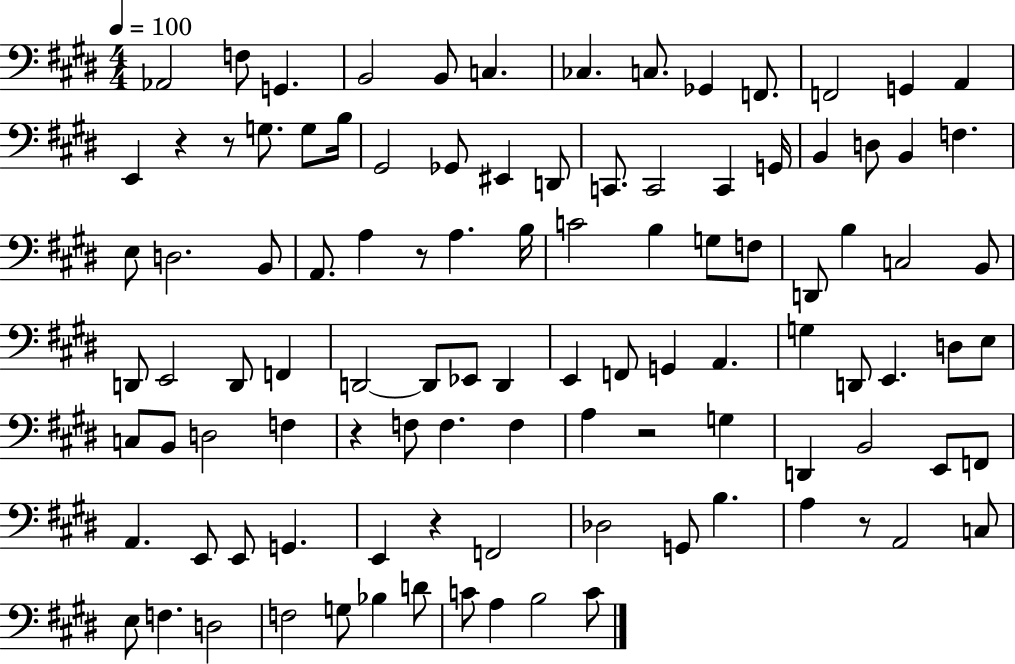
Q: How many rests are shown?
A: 7